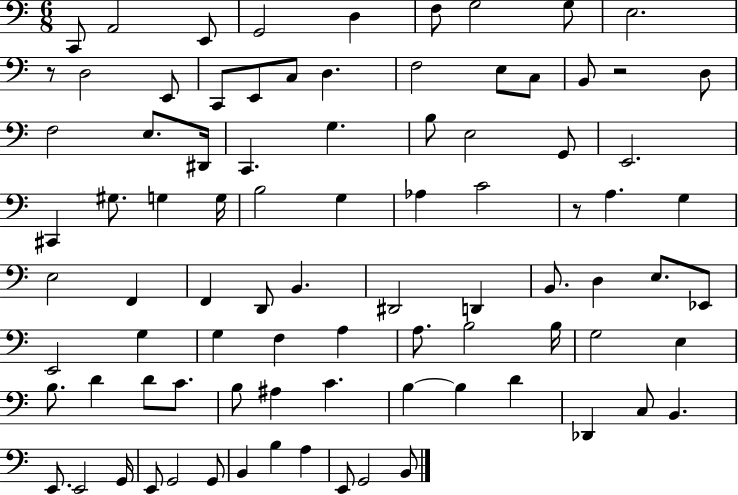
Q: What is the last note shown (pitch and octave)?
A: B2